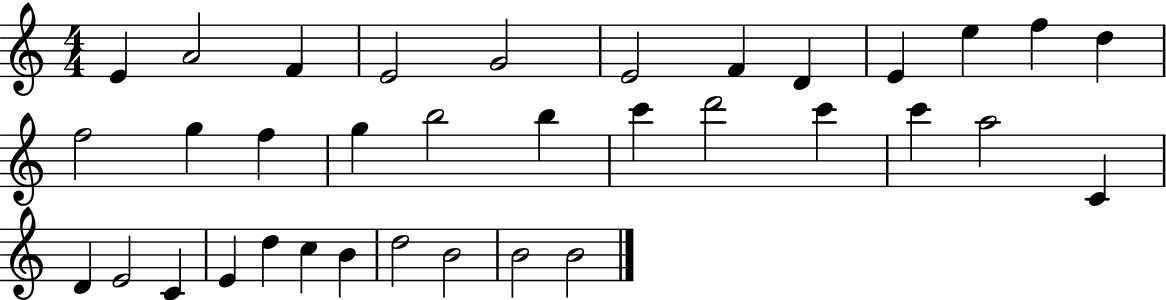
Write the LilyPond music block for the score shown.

{
  \clef treble
  \numericTimeSignature
  \time 4/4
  \key c \major
  e'4 a'2 f'4 | e'2 g'2 | e'2 f'4 d'4 | e'4 e''4 f''4 d''4 | \break f''2 g''4 f''4 | g''4 b''2 b''4 | c'''4 d'''2 c'''4 | c'''4 a''2 c'4 | \break d'4 e'2 c'4 | e'4 d''4 c''4 b'4 | d''2 b'2 | b'2 b'2 | \break \bar "|."
}